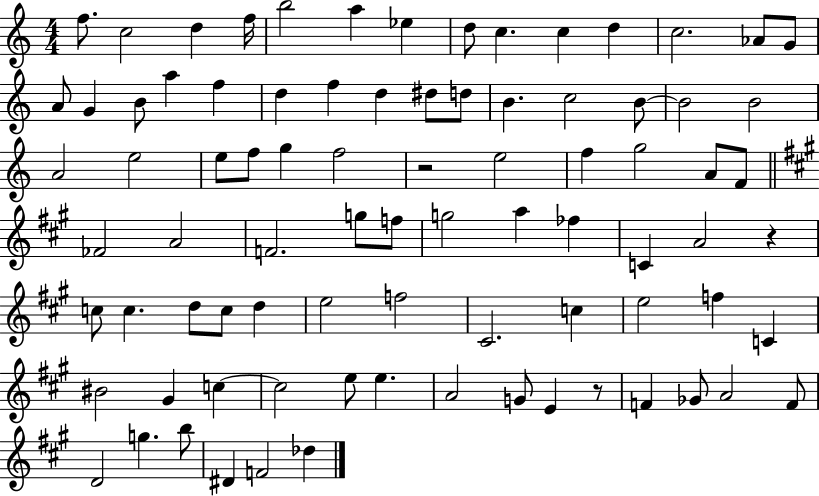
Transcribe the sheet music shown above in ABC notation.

X:1
T:
M:4/4
L:1/8
K:C
f3/2 c4 d2 f/2 | b4 a2 _e2 | d c3 c2 d2 | c6 _A G |
A G2 B a2 f2 | d2 f2 d2 ^d =d | B3 c4 B- | B4 B4 |
A4 e4 | e f g2 f4 | z4 e4 | f2 g4 A F ||
K:A
_F4 A4 | =F6 =g =f | =g4 a2 _f2 | =C2 A4 z2 |
=c =c3 d =c d2 | e4 =f4 | C6 =c2 | e4 =f2 =C2 |
^B4 G2 =c2- | =c4 e e3 | A4 =G E2 z | =F2 _G A4 =F |
D4 =g3 b | ^D2 =F4 _d2 |]